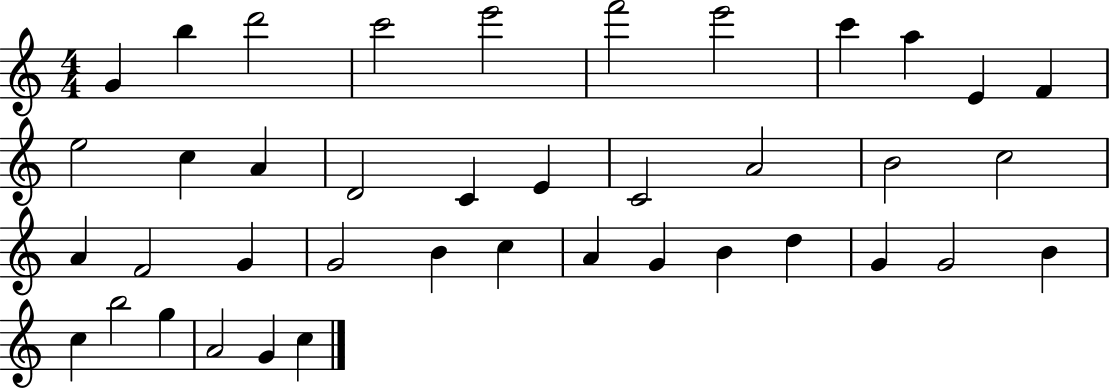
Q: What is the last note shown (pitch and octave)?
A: C5